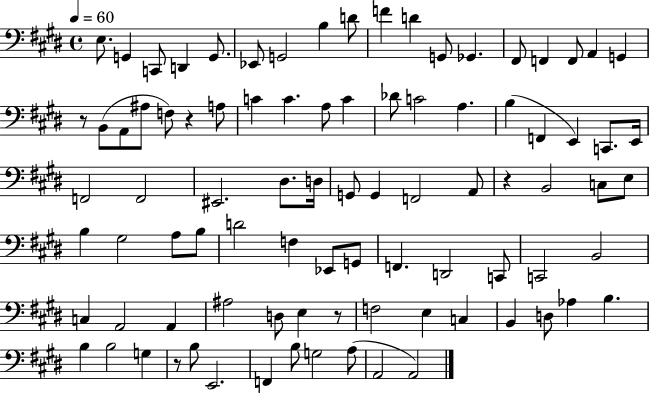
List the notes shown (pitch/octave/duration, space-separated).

E3/e. G2/q C2/e D2/q G2/e. Eb2/e G2/h B3/q D4/e F4/q D4/q G2/e Gb2/q. F#2/e F2/q F2/e A2/q G2/q R/e B2/e A2/e A#3/e F3/e R/q A3/e C4/q C4/q. A3/e C4/q Db4/e C4/h A3/q. B3/q F2/q E2/q C2/e. E2/s F2/h F2/h E#2/h. D#3/e. D3/s G2/e G2/q F2/h A2/e R/q B2/h C3/e E3/e B3/q G#3/h A3/e B3/e D4/h F3/q Eb2/e G2/e F2/q. D2/h C2/e C2/h B2/h C3/q A2/h A2/q A#3/h D3/e E3/q R/e F3/h E3/q C3/q B2/q D3/e Ab3/q B3/q. B3/q B3/h G3/q R/e B3/e E2/h. F2/q B3/e G3/h A3/e A2/h A2/h